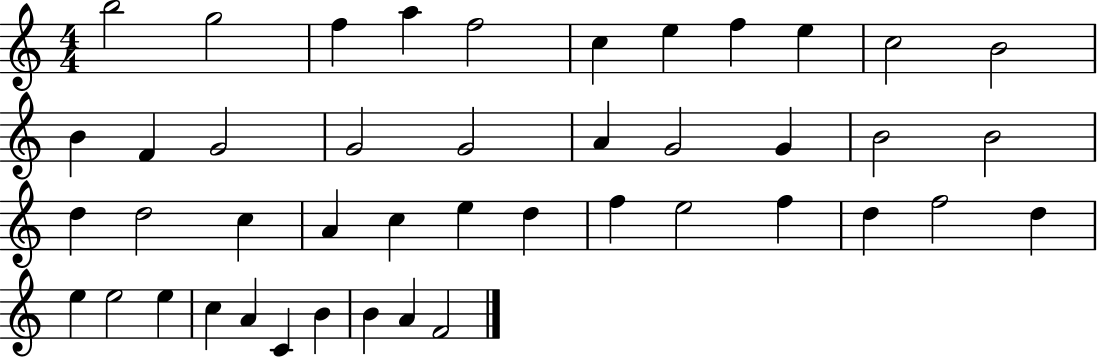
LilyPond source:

{
  \clef treble
  \numericTimeSignature
  \time 4/4
  \key c \major
  b''2 g''2 | f''4 a''4 f''2 | c''4 e''4 f''4 e''4 | c''2 b'2 | \break b'4 f'4 g'2 | g'2 g'2 | a'4 g'2 g'4 | b'2 b'2 | \break d''4 d''2 c''4 | a'4 c''4 e''4 d''4 | f''4 e''2 f''4 | d''4 f''2 d''4 | \break e''4 e''2 e''4 | c''4 a'4 c'4 b'4 | b'4 a'4 f'2 | \bar "|."
}